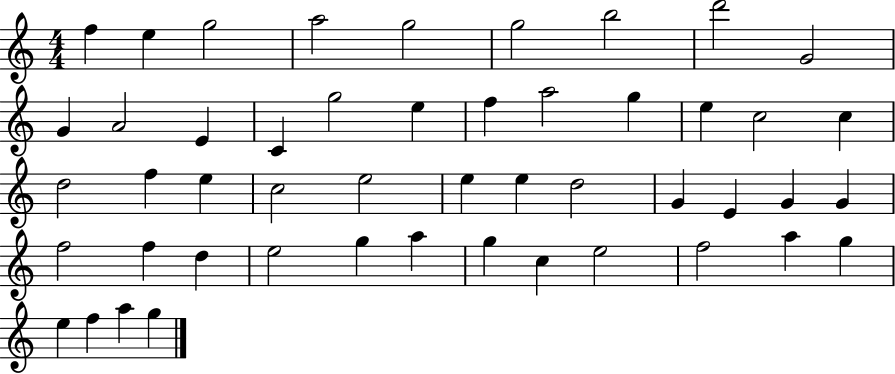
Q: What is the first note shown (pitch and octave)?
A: F5